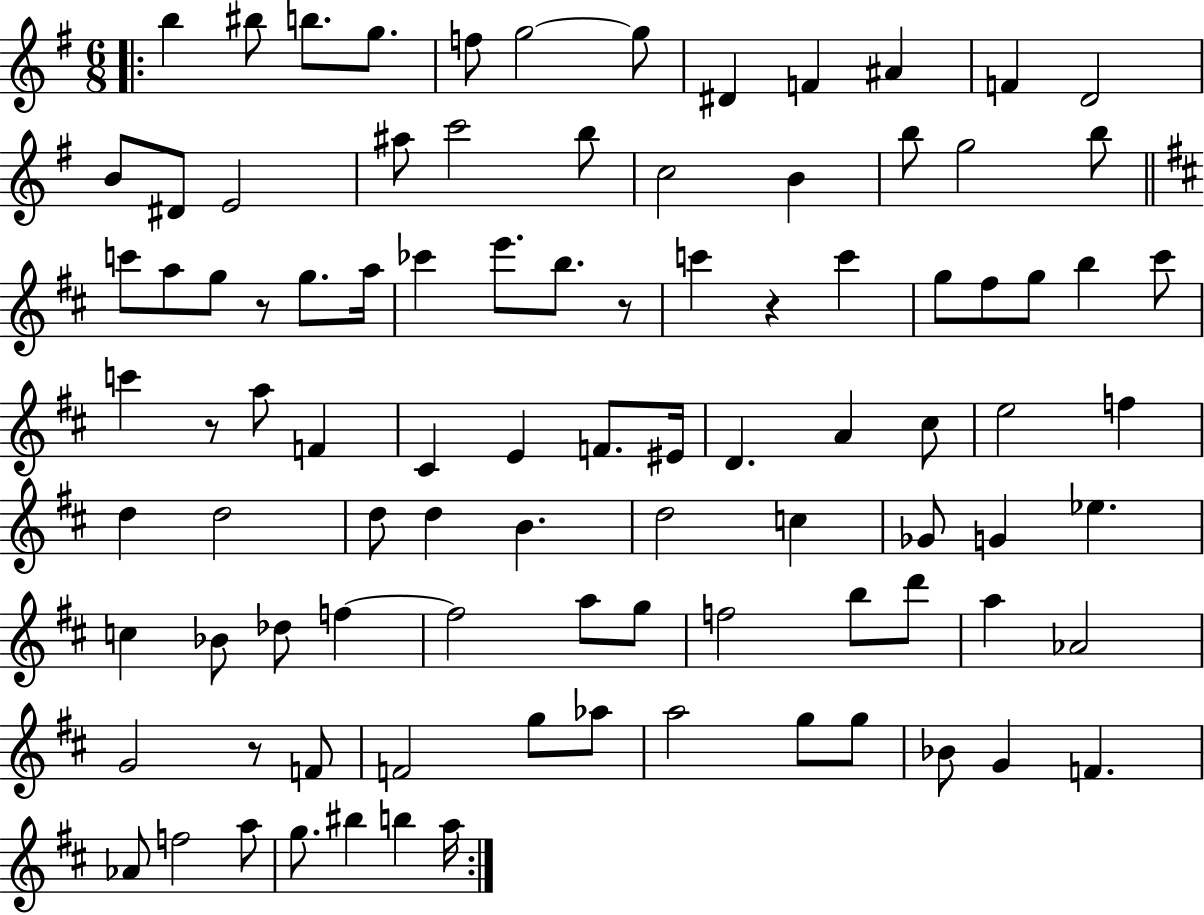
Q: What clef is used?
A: treble